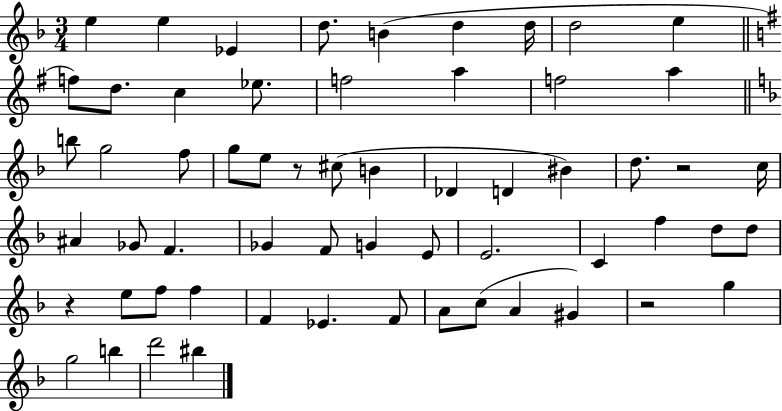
E5/q E5/q Eb4/q D5/e. B4/q D5/q D5/s D5/h E5/q F5/e D5/e. C5/q Eb5/e. F5/h A5/q F5/h A5/q B5/e G5/h F5/e G5/e E5/e R/e C#5/e B4/q Db4/q D4/q B#4/q D5/e. R/h C5/s A#4/q Gb4/e F4/q. Gb4/q F4/e G4/q E4/e E4/h. C4/q F5/q D5/e D5/e R/q E5/e F5/e F5/q F4/q Eb4/q. F4/e A4/e C5/e A4/q G#4/q R/h G5/q G5/h B5/q D6/h B#5/q